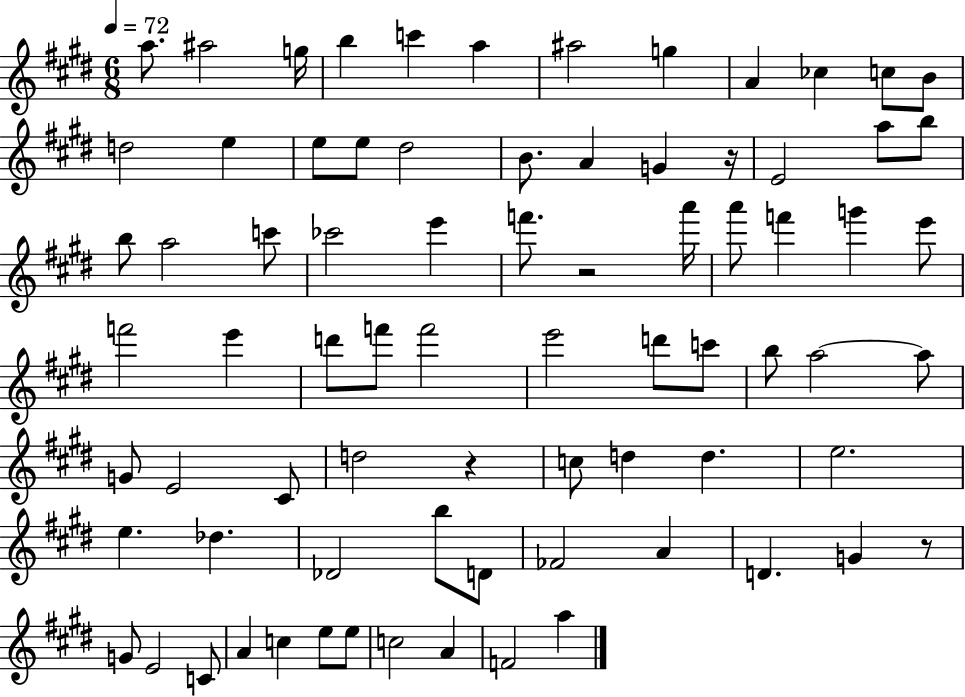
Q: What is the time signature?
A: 6/8